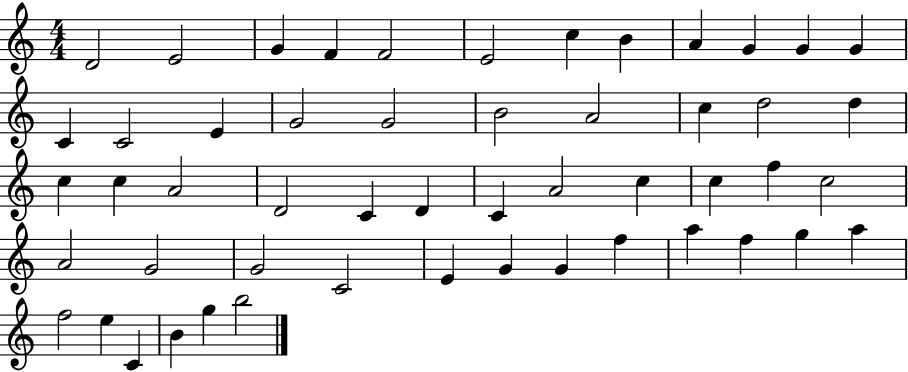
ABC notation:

X:1
T:
M:4/4
L:1/8
K:C
D4 E4 | G2 F2 F4 | E4 c2 B2 | A2 G2 G2 G2 |
C2 C4 E2 | G4 G4 | B4 A4 | c2 d4 d2 |
c2 c2 A4 | D4 C2 D2 | C2 A4 c2 | c2 f2 c4 |
A4 G4 | G4 C4 | E2 G2 G2 f2 | a2 f2 g2 a2 |
f4 e2 C2 | B2 g2 b4 |]